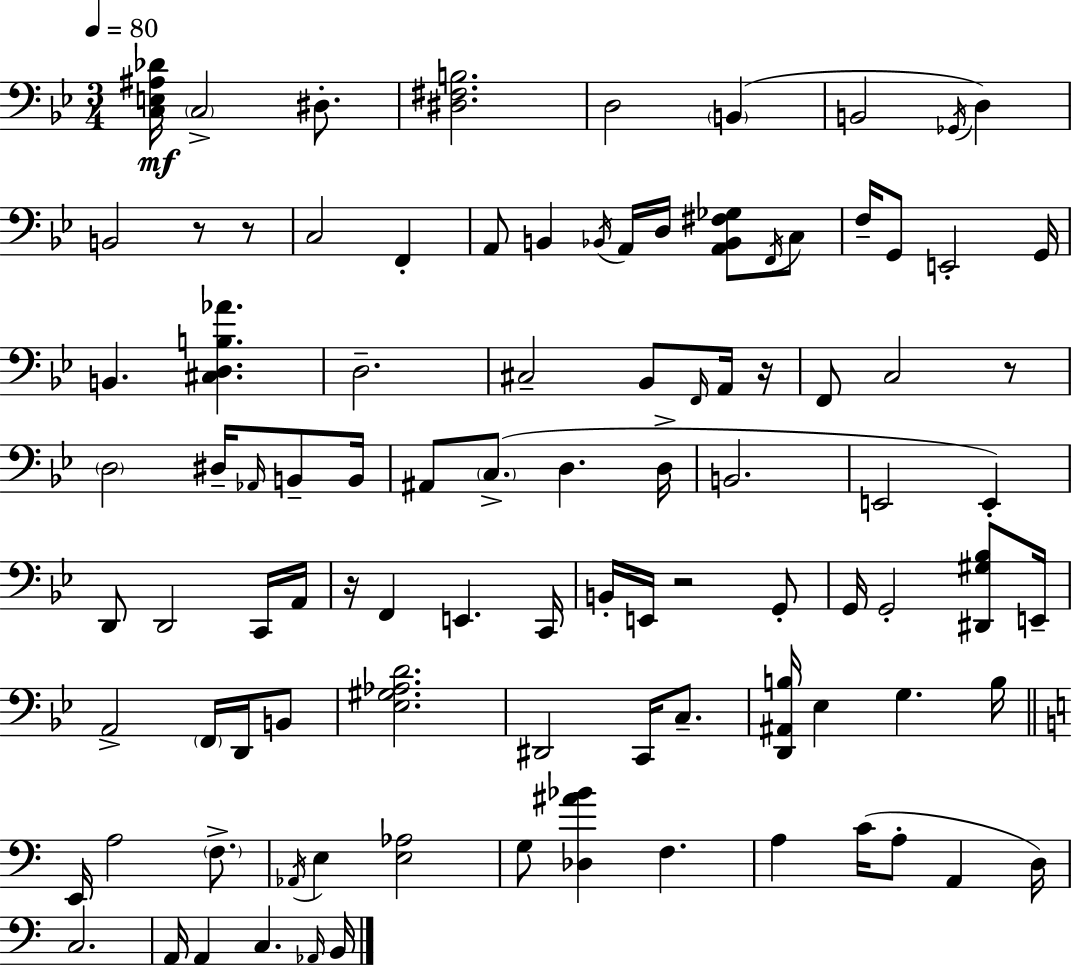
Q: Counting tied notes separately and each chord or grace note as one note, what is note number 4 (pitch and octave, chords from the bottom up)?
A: [D#3,F#3,B3]